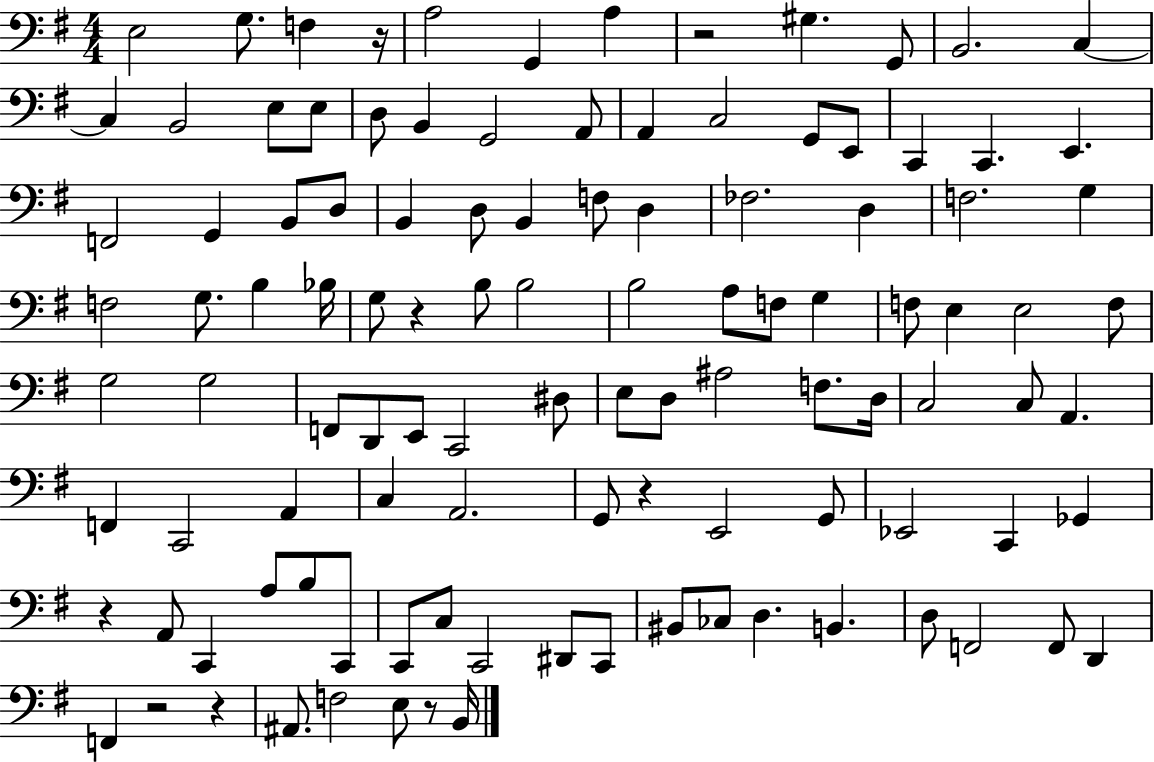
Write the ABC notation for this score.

X:1
T:
M:4/4
L:1/8
K:G clef=bass
E,4 G,3/2 =F,2 z/2 | A,4 G,,2 A,2 | z4 ^G,3 =G,, | B,,6 C,2- |
C,2 B,,4 E, E, | D, B,,2 G,,4 A,, | A,,2 C,4 G,, E,, | C,,2 C,,3 E,,3 |
=F,,4 G,,2 B,, D, | B,,2 D, B,,2 =F, D,2 | _F,6 D,2 | =F,6 G,2 |
=F,4 G,3/2 B,2 _B,/2 | G, z2 B, B,4 | B,4 A, =F, G,2 | =F, E,2 E,4 =F, |
G,4 G,4 | =F,, D,, E,, C,,4 ^D, | E, D, ^A,4 =F,3/2 D,/2 | C,4 C, A,,3 |
=F,,2 C,,4 A,,2 | C,2 A,,6 | G,, z2 E,,4 G,, | _E,,4 C,,2 _G,,2 |
z2 A,, C,,2 A, B, C,, | C,, C, C,,4 ^D,, C,, | ^B,, _C, D,3 =B,,3 | D, =F,,4 =F,, D,,2 |
=F,,2 z4 z2 | ^A,,3/2 =F,4 E, z B,,/2 |]